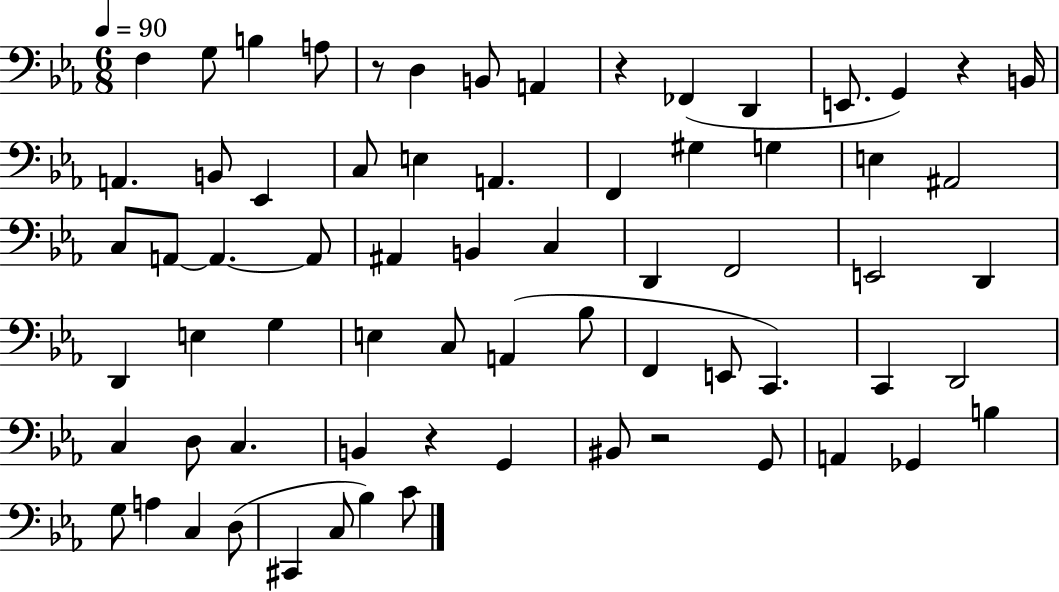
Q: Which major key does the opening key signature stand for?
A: Eb major